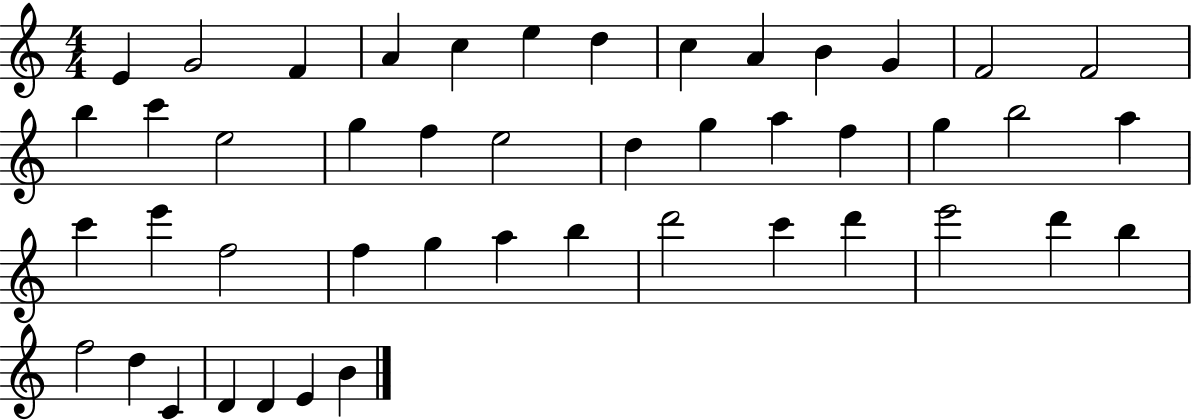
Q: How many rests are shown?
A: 0